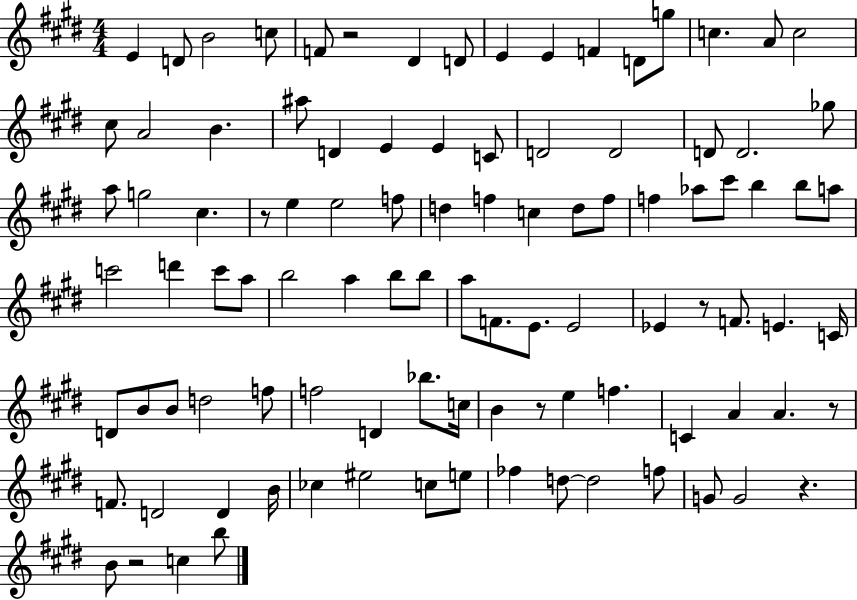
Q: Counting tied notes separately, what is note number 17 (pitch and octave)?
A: A4